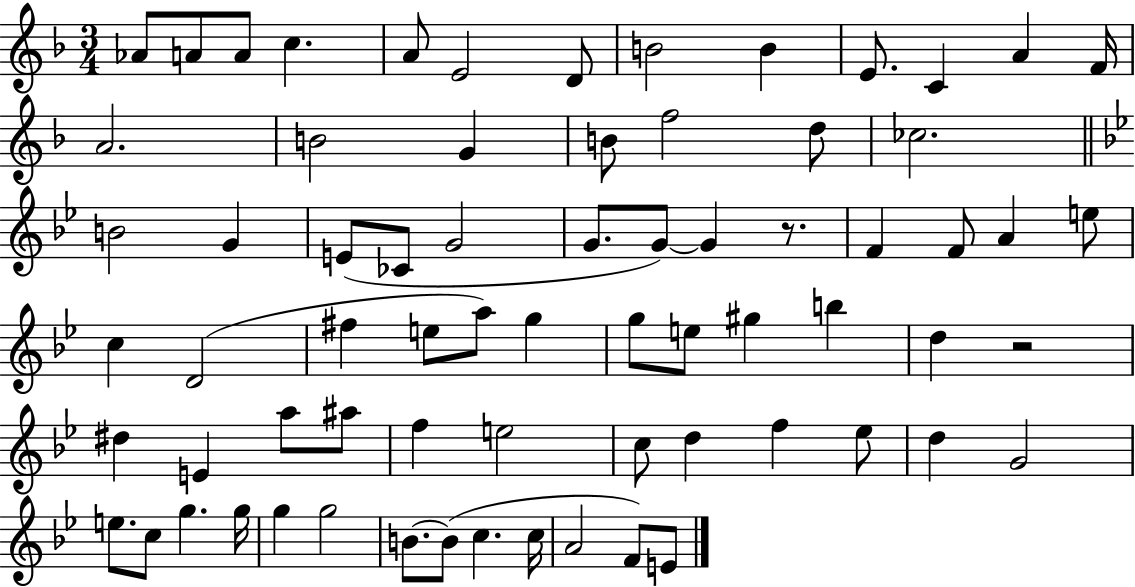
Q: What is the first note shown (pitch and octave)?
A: Ab4